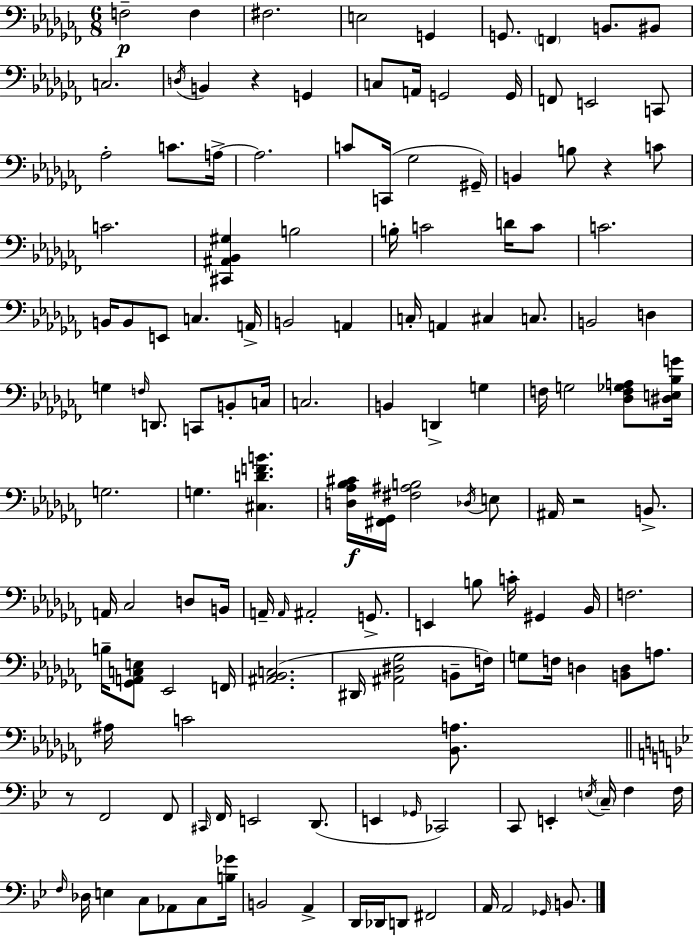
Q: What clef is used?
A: bass